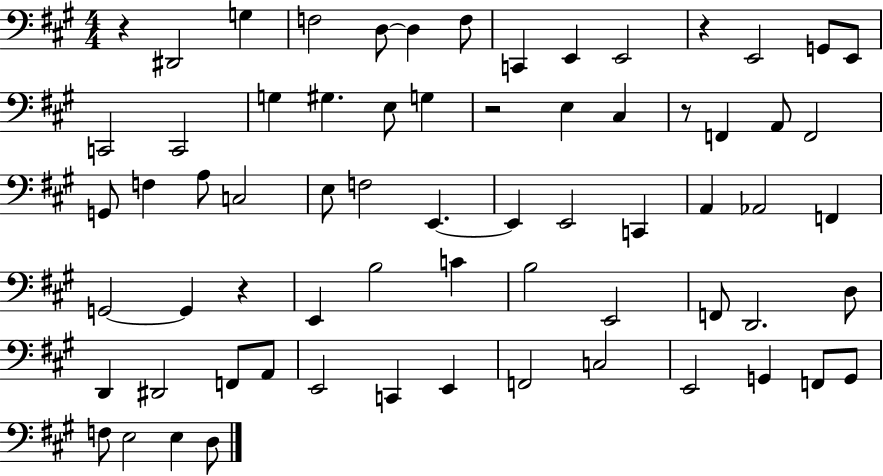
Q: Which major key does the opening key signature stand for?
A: A major